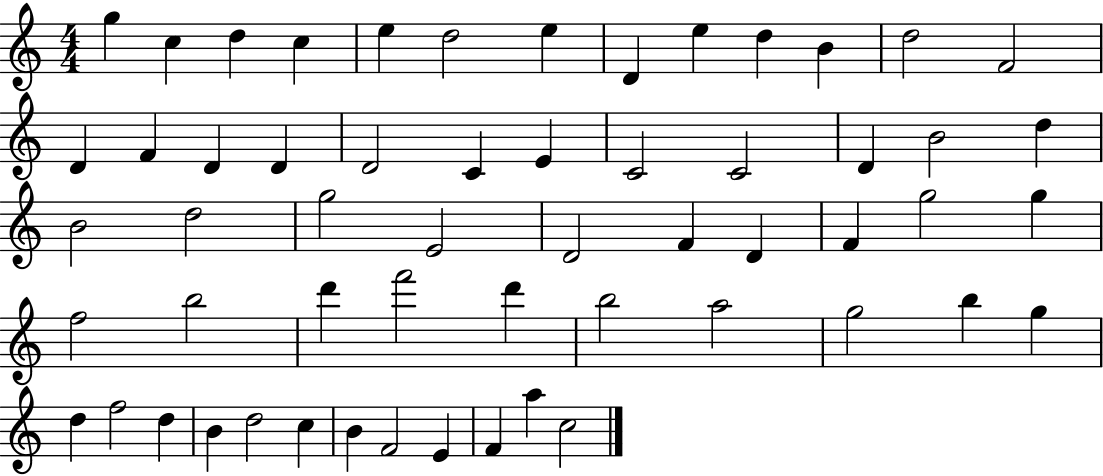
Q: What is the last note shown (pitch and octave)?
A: C5